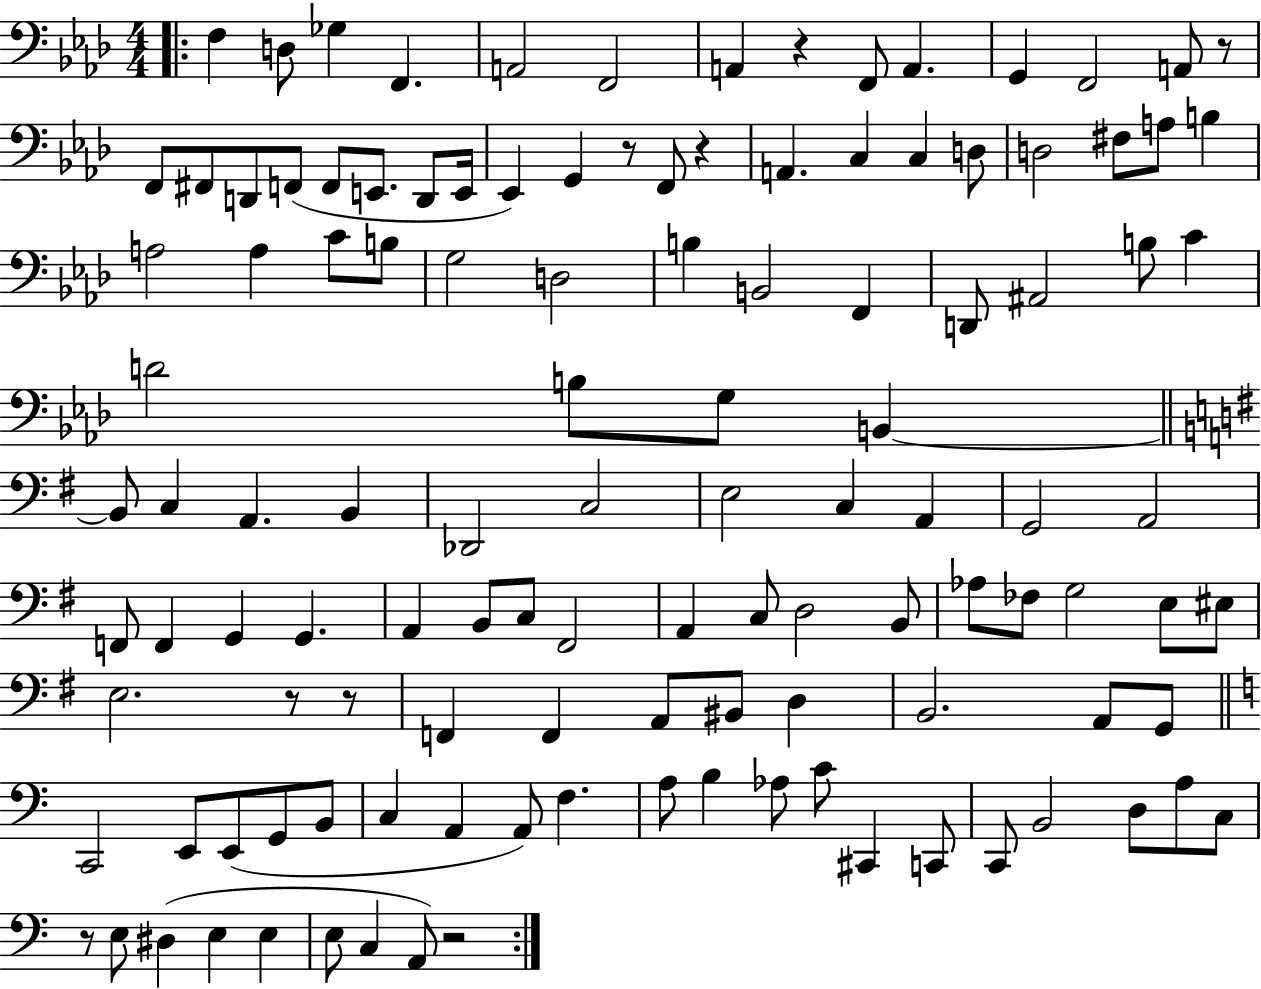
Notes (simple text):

F3/q D3/e Gb3/q F2/q. A2/h F2/h A2/q R/q F2/e A2/q. G2/q F2/h A2/e R/e F2/e F#2/e D2/e F2/e F2/e E2/e. D2/e E2/s Eb2/q G2/q R/e F2/e R/q A2/q. C3/q C3/q D3/e D3/h F#3/e A3/e B3/q A3/h A3/q C4/e B3/e G3/h D3/h B3/q B2/h F2/q D2/e A#2/h B3/e C4/q D4/h B3/e G3/e B2/q B2/e C3/q A2/q. B2/q Db2/h C3/h E3/h C3/q A2/q G2/h A2/h F2/e F2/q G2/q G2/q. A2/q B2/e C3/e F#2/h A2/q C3/e D3/h B2/e Ab3/e Fb3/e G3/h E3/e E#3/e E3/h. R/e R/e F2/q F2/q A2/e B#2/e D3/q B2/h. A2/e G2/e C2/h E2/e E2/e G2/e B2/e C3/q A2/q A2/e F3/q. A3/e B3/q Ab3/e C4/e C#2/q C2/e C2/e B2/h D3/e A3/e C3/e R/e E3/e D#3/q E3/q E3/q E3/e C3/q A2/e R/h